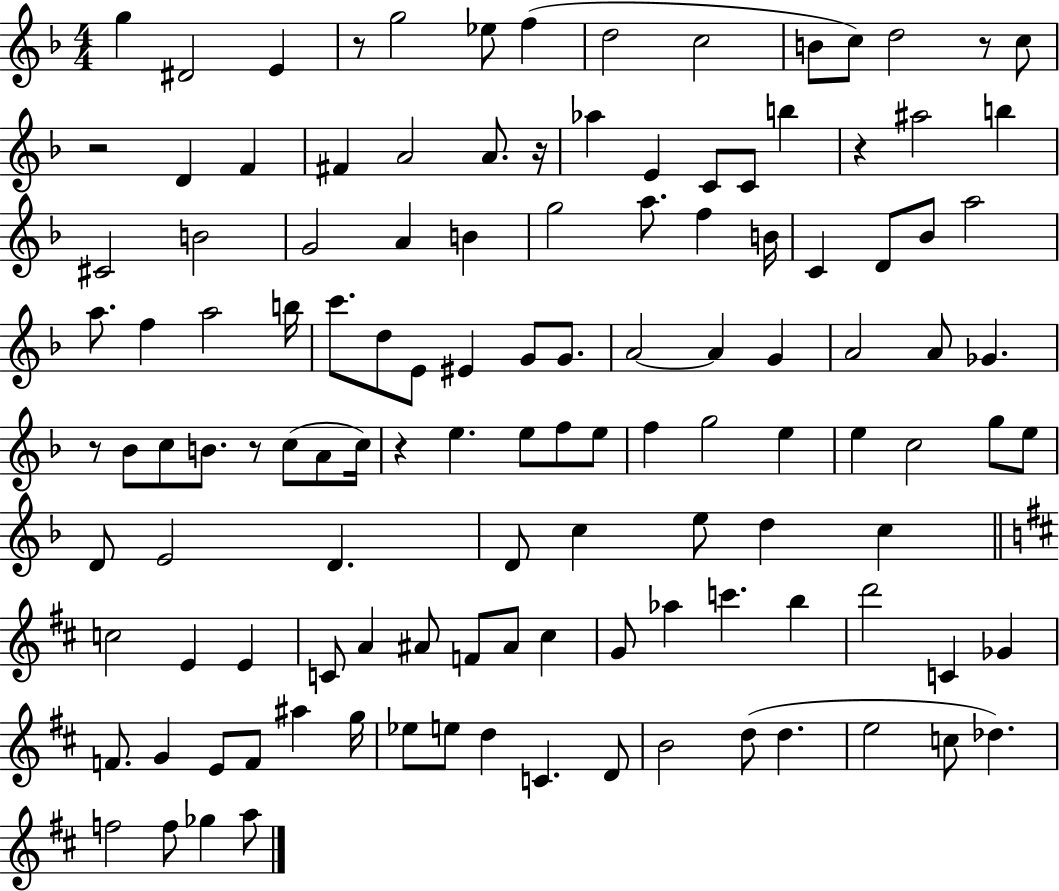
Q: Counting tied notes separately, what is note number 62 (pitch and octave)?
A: F5